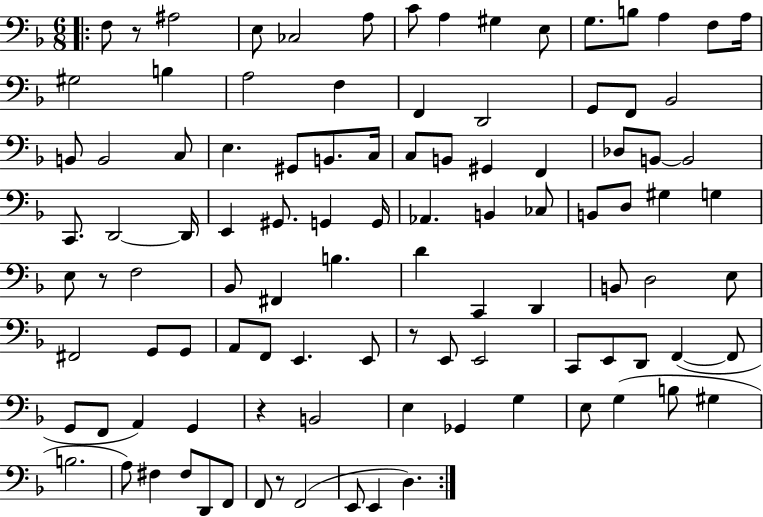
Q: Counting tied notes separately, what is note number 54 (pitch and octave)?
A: Bb2